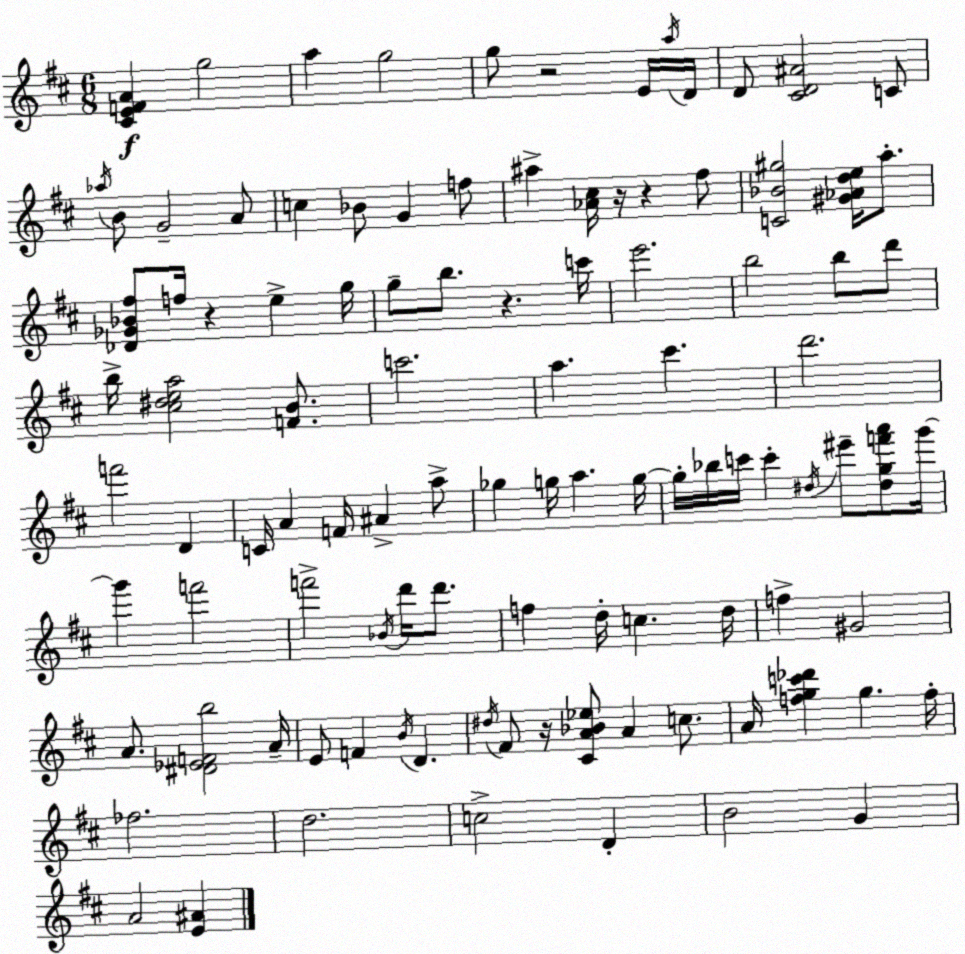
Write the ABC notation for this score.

X:1
T:
M:6/8
L:1/8
K:D
!f![CE=FA]2 g4 | a2 g4 | g z4 E/2 {/a/2} D/2 | D [CD^A]4 =C |
{/_a/2} B !tenuto!G4 =A | =c2 _B G2 =f | !accent!^a2 [_Ac]/2 z/2 z2 f | [=C_B^g]4 [^G_Ade]/2 .=a3/2 |
[_D_G_Bf] =f/2 z2 !accent!e2 =g/2 | !tenuto!g b3/2 z3 =c'/2 | e'6 | b4 b d' |
!accent!b/2 [c^dea]4 [=FB]3/2 | =c'6 | a3 c'3 | d'6 |
=f'4 D2 | =C/2 A2 =F/2 !accent!^A2 !accent!=a | _g2 =g/2 a3 =g/2- | .g/2 _b/2 =c'/2 .=c'2 {/^d/2} !tenuto!^e' [^dg=f'a'] g'/2- |
g'2 =f'4 | !accent!=f'4 {/_B/2} d'/2 d'3/2 | =f2 .d/2 =c3 d/2 | !accent!=f2 ^G4 |
A3/2 [^D_E=Fb]4 !tenuto!A/2 | E =F2 {/B/2} D3 | {/^d/2} F z/2 [CA_B_e] A2 =c3/2 | A/2 [=fg=c'_d']2 g3 .=f/2 |
_f6 | d6 | !accent!=c4 .D2 | B4 G2 |
A4 [E^A]2 |]